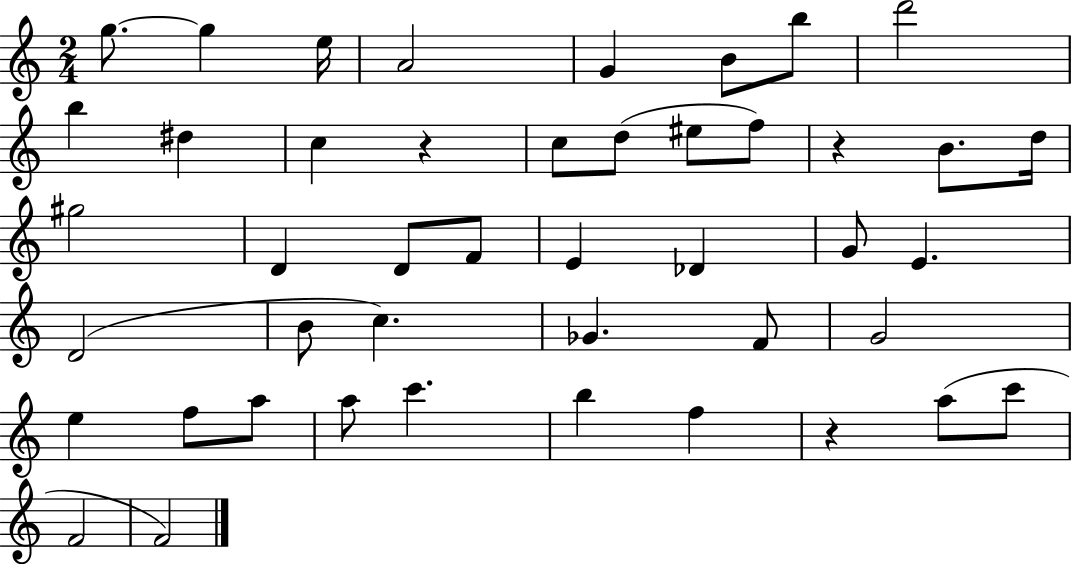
G5/e. G5/q E5/s A4/h G4/q B4/e B5/e D6/h B5/q D#5/q C5/q R/q C5/e D5/e E#5/e F5/e R/q B4/e. D5/s G#5/h D4/q D4/e F4/e E4/q Db4/q G4/e E4/q. D4/h B4/e C5/q. Gb4/q. F4/e G4/h E5/q F5/e A5/e A5/e C6/q. B5/q F5/q R/q A5/e C6/e F4/h F4/h